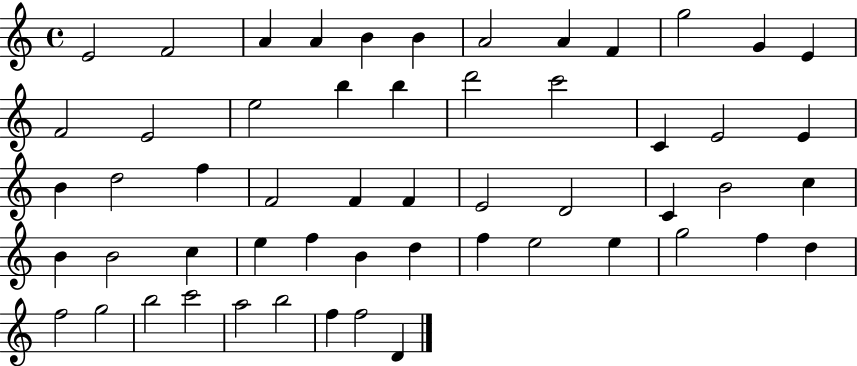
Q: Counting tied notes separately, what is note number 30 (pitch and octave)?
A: D4